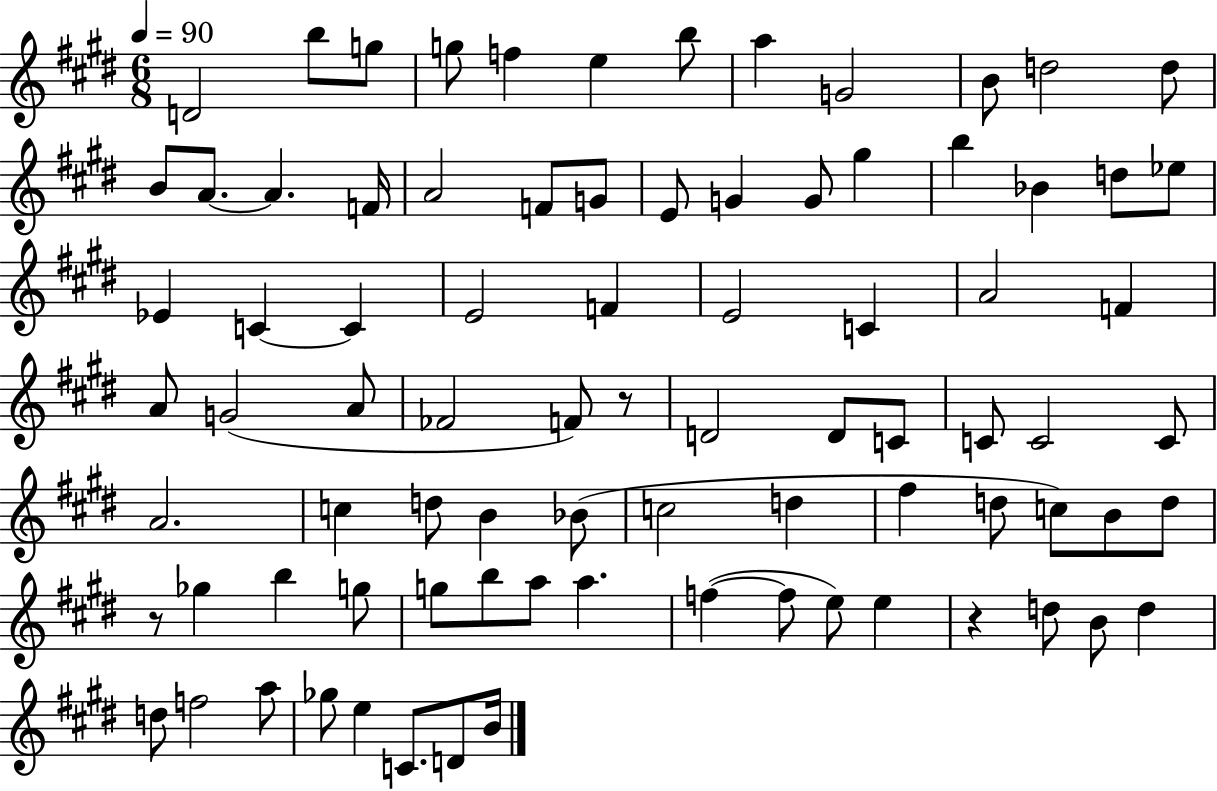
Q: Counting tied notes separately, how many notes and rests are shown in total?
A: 84